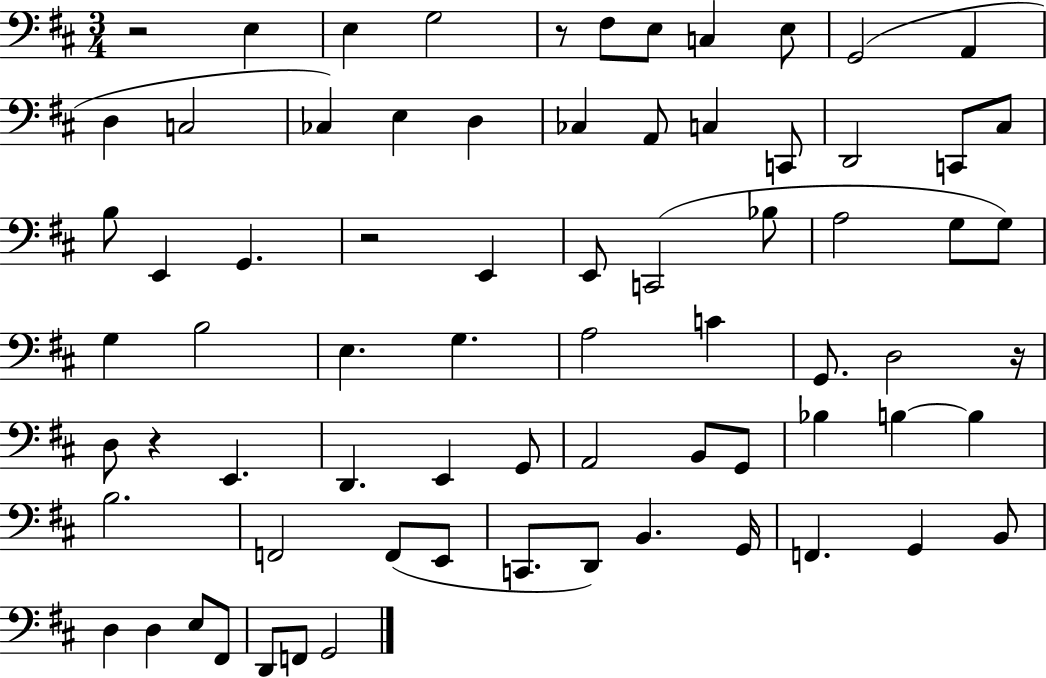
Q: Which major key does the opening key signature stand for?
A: D major